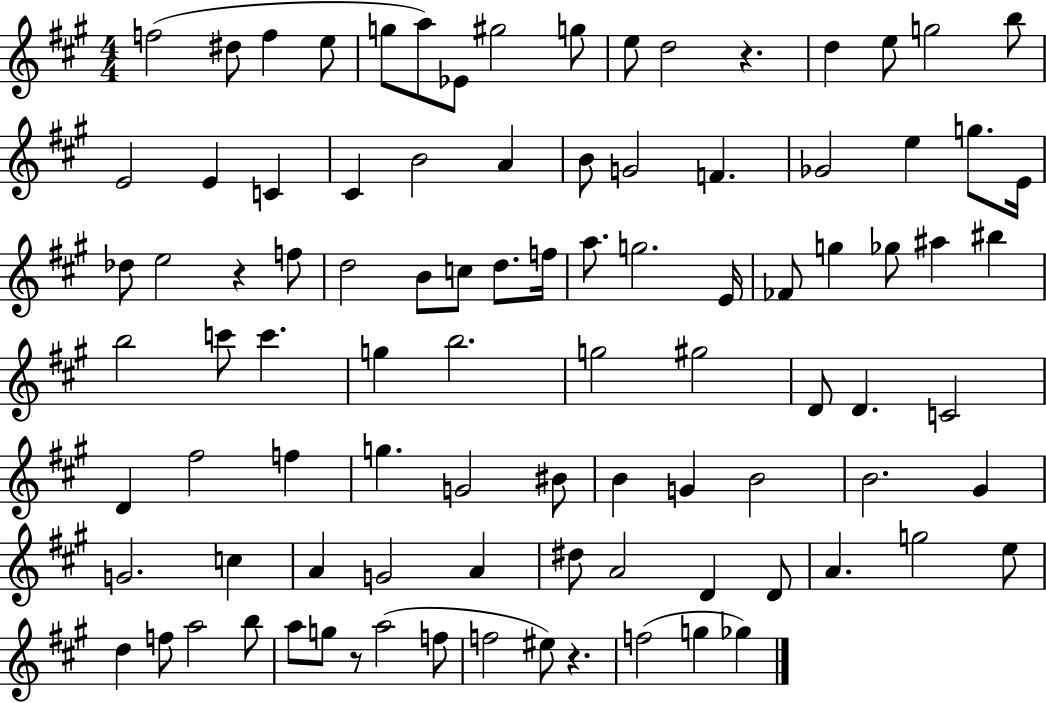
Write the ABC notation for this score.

X:1
T:
M:4/4
L:1/8
K:A
(=f4 ^d =f2 e | =g a) _E ^g4 =g | e d4 z3 | d2 e =g4 b |
E4 E2 =C2 | C2 B4 A2 | B =G4 =F3 | _G4 e2 =g3/2 E/2 |
_d e4 z2 =f | d4 B =c d3/2 =f/2 | a3/2 =g6 E/2 | _F =g2 _g ^a2 ^b2 |
b4 =c' =c'3 | =g2 b6 | =g4 ^g4 | D D3 =C4 |
D2 f4 =f2 | =g3 =G4 ^B | B2 =G2 B4 | B6 G2 |
=G6 =c2 | A2 =G4 A2 | ^d A4 =D2 =D | A3 =g4 e |
d2 =f a4 b | a =g z (a4 =f | =f4 ^e) z3 | (=f4 =g2 _g2) |]